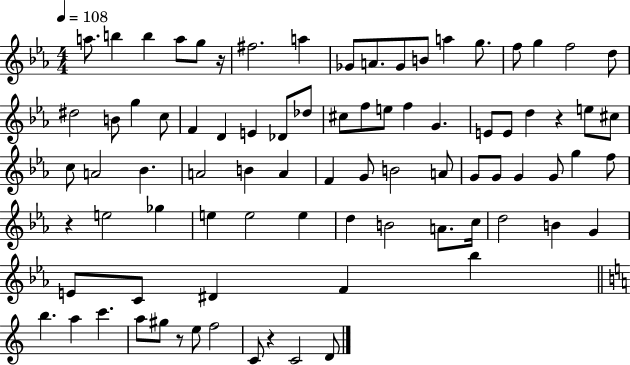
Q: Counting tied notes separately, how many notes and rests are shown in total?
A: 84